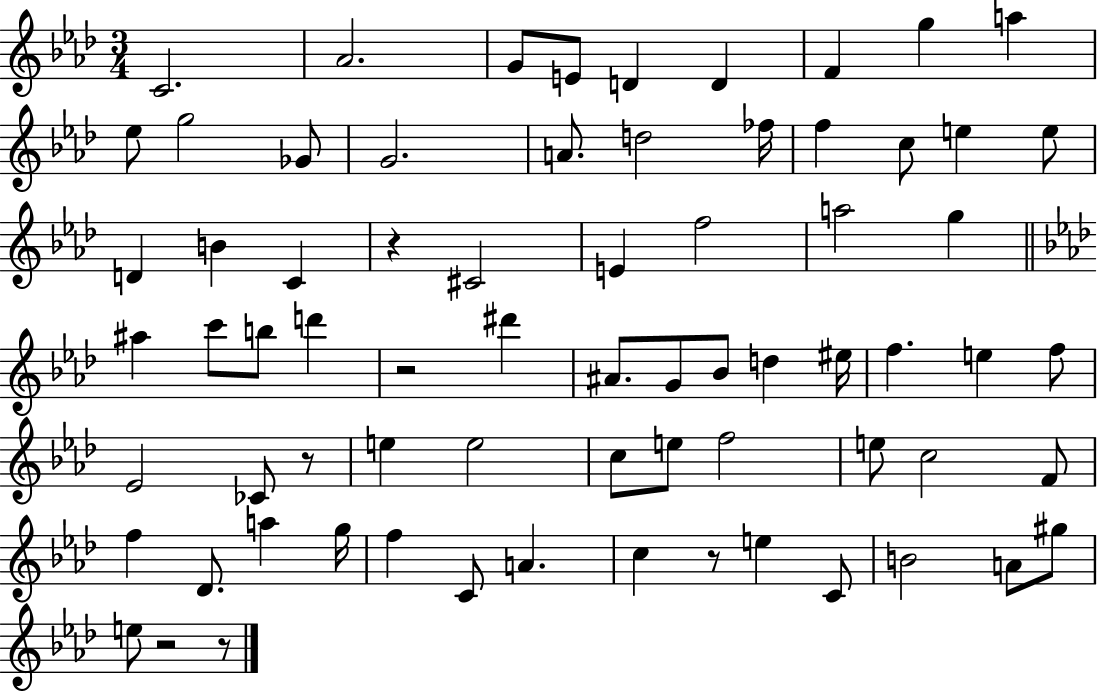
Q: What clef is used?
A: treble